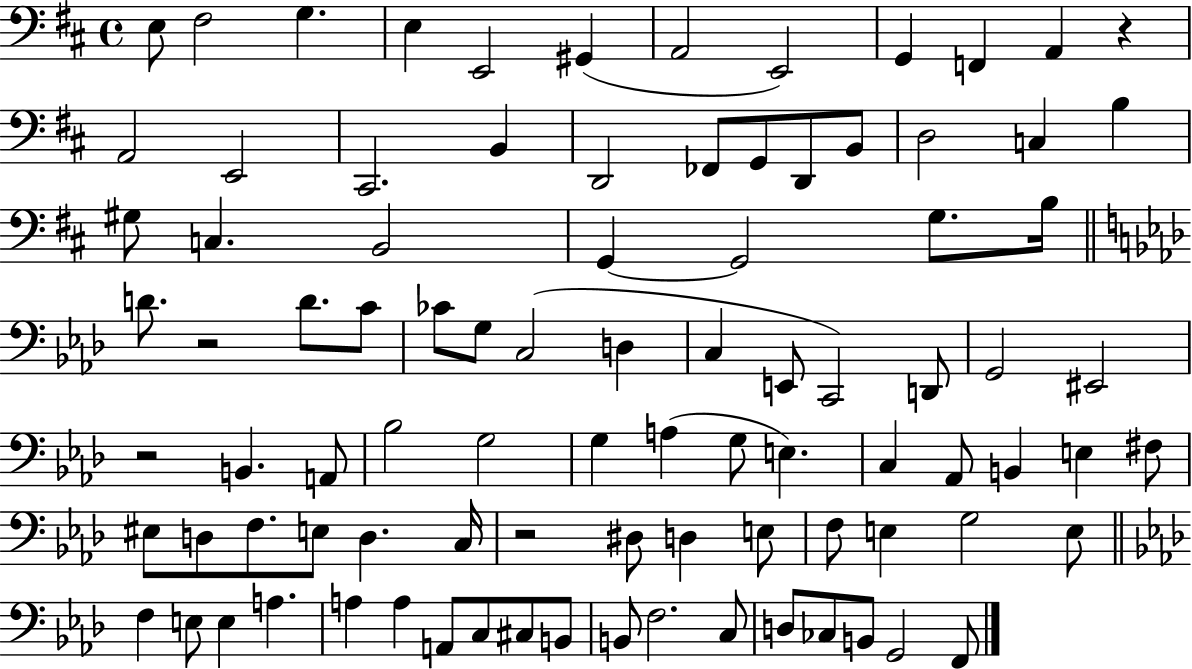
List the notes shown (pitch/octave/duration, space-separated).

E3/e F#3/h G3/q. E3/q E2/h G#2/q A2/h E2/h G2/q F2/q A2/q R/q A2/h E2/h C#2/h. B2/q D2/h Fb2/e G2/e D2/e B2/e D3/h C3/q B3/q G#3/e C3/q. B2/h G2/q G2/h G3/e. B3/s D4/e. R/h D4/e. C4/e Cb4/e G3/e C3/h D3/q C3/q E2/e C2/h D2/e G2/h E#2/h R/h B2/q. A2/e Bb3/h G3/h G3/q A3/q G3/e E3/q. C3/q Ab2/e B2/q E3/q F#3/e E#3/e D3/e F3/e. E3/e D3/q. C3/s R/h D#3/e D3/q E3/e F3/e E3/q G3/h E3/e F3/q E3/e E3/q A3/q. A3/q A3/q A2/e C3/e C#3/e B2/e B2/e F3/h. C3/e D3/e Cb3/e B2/e G2/h F2/e